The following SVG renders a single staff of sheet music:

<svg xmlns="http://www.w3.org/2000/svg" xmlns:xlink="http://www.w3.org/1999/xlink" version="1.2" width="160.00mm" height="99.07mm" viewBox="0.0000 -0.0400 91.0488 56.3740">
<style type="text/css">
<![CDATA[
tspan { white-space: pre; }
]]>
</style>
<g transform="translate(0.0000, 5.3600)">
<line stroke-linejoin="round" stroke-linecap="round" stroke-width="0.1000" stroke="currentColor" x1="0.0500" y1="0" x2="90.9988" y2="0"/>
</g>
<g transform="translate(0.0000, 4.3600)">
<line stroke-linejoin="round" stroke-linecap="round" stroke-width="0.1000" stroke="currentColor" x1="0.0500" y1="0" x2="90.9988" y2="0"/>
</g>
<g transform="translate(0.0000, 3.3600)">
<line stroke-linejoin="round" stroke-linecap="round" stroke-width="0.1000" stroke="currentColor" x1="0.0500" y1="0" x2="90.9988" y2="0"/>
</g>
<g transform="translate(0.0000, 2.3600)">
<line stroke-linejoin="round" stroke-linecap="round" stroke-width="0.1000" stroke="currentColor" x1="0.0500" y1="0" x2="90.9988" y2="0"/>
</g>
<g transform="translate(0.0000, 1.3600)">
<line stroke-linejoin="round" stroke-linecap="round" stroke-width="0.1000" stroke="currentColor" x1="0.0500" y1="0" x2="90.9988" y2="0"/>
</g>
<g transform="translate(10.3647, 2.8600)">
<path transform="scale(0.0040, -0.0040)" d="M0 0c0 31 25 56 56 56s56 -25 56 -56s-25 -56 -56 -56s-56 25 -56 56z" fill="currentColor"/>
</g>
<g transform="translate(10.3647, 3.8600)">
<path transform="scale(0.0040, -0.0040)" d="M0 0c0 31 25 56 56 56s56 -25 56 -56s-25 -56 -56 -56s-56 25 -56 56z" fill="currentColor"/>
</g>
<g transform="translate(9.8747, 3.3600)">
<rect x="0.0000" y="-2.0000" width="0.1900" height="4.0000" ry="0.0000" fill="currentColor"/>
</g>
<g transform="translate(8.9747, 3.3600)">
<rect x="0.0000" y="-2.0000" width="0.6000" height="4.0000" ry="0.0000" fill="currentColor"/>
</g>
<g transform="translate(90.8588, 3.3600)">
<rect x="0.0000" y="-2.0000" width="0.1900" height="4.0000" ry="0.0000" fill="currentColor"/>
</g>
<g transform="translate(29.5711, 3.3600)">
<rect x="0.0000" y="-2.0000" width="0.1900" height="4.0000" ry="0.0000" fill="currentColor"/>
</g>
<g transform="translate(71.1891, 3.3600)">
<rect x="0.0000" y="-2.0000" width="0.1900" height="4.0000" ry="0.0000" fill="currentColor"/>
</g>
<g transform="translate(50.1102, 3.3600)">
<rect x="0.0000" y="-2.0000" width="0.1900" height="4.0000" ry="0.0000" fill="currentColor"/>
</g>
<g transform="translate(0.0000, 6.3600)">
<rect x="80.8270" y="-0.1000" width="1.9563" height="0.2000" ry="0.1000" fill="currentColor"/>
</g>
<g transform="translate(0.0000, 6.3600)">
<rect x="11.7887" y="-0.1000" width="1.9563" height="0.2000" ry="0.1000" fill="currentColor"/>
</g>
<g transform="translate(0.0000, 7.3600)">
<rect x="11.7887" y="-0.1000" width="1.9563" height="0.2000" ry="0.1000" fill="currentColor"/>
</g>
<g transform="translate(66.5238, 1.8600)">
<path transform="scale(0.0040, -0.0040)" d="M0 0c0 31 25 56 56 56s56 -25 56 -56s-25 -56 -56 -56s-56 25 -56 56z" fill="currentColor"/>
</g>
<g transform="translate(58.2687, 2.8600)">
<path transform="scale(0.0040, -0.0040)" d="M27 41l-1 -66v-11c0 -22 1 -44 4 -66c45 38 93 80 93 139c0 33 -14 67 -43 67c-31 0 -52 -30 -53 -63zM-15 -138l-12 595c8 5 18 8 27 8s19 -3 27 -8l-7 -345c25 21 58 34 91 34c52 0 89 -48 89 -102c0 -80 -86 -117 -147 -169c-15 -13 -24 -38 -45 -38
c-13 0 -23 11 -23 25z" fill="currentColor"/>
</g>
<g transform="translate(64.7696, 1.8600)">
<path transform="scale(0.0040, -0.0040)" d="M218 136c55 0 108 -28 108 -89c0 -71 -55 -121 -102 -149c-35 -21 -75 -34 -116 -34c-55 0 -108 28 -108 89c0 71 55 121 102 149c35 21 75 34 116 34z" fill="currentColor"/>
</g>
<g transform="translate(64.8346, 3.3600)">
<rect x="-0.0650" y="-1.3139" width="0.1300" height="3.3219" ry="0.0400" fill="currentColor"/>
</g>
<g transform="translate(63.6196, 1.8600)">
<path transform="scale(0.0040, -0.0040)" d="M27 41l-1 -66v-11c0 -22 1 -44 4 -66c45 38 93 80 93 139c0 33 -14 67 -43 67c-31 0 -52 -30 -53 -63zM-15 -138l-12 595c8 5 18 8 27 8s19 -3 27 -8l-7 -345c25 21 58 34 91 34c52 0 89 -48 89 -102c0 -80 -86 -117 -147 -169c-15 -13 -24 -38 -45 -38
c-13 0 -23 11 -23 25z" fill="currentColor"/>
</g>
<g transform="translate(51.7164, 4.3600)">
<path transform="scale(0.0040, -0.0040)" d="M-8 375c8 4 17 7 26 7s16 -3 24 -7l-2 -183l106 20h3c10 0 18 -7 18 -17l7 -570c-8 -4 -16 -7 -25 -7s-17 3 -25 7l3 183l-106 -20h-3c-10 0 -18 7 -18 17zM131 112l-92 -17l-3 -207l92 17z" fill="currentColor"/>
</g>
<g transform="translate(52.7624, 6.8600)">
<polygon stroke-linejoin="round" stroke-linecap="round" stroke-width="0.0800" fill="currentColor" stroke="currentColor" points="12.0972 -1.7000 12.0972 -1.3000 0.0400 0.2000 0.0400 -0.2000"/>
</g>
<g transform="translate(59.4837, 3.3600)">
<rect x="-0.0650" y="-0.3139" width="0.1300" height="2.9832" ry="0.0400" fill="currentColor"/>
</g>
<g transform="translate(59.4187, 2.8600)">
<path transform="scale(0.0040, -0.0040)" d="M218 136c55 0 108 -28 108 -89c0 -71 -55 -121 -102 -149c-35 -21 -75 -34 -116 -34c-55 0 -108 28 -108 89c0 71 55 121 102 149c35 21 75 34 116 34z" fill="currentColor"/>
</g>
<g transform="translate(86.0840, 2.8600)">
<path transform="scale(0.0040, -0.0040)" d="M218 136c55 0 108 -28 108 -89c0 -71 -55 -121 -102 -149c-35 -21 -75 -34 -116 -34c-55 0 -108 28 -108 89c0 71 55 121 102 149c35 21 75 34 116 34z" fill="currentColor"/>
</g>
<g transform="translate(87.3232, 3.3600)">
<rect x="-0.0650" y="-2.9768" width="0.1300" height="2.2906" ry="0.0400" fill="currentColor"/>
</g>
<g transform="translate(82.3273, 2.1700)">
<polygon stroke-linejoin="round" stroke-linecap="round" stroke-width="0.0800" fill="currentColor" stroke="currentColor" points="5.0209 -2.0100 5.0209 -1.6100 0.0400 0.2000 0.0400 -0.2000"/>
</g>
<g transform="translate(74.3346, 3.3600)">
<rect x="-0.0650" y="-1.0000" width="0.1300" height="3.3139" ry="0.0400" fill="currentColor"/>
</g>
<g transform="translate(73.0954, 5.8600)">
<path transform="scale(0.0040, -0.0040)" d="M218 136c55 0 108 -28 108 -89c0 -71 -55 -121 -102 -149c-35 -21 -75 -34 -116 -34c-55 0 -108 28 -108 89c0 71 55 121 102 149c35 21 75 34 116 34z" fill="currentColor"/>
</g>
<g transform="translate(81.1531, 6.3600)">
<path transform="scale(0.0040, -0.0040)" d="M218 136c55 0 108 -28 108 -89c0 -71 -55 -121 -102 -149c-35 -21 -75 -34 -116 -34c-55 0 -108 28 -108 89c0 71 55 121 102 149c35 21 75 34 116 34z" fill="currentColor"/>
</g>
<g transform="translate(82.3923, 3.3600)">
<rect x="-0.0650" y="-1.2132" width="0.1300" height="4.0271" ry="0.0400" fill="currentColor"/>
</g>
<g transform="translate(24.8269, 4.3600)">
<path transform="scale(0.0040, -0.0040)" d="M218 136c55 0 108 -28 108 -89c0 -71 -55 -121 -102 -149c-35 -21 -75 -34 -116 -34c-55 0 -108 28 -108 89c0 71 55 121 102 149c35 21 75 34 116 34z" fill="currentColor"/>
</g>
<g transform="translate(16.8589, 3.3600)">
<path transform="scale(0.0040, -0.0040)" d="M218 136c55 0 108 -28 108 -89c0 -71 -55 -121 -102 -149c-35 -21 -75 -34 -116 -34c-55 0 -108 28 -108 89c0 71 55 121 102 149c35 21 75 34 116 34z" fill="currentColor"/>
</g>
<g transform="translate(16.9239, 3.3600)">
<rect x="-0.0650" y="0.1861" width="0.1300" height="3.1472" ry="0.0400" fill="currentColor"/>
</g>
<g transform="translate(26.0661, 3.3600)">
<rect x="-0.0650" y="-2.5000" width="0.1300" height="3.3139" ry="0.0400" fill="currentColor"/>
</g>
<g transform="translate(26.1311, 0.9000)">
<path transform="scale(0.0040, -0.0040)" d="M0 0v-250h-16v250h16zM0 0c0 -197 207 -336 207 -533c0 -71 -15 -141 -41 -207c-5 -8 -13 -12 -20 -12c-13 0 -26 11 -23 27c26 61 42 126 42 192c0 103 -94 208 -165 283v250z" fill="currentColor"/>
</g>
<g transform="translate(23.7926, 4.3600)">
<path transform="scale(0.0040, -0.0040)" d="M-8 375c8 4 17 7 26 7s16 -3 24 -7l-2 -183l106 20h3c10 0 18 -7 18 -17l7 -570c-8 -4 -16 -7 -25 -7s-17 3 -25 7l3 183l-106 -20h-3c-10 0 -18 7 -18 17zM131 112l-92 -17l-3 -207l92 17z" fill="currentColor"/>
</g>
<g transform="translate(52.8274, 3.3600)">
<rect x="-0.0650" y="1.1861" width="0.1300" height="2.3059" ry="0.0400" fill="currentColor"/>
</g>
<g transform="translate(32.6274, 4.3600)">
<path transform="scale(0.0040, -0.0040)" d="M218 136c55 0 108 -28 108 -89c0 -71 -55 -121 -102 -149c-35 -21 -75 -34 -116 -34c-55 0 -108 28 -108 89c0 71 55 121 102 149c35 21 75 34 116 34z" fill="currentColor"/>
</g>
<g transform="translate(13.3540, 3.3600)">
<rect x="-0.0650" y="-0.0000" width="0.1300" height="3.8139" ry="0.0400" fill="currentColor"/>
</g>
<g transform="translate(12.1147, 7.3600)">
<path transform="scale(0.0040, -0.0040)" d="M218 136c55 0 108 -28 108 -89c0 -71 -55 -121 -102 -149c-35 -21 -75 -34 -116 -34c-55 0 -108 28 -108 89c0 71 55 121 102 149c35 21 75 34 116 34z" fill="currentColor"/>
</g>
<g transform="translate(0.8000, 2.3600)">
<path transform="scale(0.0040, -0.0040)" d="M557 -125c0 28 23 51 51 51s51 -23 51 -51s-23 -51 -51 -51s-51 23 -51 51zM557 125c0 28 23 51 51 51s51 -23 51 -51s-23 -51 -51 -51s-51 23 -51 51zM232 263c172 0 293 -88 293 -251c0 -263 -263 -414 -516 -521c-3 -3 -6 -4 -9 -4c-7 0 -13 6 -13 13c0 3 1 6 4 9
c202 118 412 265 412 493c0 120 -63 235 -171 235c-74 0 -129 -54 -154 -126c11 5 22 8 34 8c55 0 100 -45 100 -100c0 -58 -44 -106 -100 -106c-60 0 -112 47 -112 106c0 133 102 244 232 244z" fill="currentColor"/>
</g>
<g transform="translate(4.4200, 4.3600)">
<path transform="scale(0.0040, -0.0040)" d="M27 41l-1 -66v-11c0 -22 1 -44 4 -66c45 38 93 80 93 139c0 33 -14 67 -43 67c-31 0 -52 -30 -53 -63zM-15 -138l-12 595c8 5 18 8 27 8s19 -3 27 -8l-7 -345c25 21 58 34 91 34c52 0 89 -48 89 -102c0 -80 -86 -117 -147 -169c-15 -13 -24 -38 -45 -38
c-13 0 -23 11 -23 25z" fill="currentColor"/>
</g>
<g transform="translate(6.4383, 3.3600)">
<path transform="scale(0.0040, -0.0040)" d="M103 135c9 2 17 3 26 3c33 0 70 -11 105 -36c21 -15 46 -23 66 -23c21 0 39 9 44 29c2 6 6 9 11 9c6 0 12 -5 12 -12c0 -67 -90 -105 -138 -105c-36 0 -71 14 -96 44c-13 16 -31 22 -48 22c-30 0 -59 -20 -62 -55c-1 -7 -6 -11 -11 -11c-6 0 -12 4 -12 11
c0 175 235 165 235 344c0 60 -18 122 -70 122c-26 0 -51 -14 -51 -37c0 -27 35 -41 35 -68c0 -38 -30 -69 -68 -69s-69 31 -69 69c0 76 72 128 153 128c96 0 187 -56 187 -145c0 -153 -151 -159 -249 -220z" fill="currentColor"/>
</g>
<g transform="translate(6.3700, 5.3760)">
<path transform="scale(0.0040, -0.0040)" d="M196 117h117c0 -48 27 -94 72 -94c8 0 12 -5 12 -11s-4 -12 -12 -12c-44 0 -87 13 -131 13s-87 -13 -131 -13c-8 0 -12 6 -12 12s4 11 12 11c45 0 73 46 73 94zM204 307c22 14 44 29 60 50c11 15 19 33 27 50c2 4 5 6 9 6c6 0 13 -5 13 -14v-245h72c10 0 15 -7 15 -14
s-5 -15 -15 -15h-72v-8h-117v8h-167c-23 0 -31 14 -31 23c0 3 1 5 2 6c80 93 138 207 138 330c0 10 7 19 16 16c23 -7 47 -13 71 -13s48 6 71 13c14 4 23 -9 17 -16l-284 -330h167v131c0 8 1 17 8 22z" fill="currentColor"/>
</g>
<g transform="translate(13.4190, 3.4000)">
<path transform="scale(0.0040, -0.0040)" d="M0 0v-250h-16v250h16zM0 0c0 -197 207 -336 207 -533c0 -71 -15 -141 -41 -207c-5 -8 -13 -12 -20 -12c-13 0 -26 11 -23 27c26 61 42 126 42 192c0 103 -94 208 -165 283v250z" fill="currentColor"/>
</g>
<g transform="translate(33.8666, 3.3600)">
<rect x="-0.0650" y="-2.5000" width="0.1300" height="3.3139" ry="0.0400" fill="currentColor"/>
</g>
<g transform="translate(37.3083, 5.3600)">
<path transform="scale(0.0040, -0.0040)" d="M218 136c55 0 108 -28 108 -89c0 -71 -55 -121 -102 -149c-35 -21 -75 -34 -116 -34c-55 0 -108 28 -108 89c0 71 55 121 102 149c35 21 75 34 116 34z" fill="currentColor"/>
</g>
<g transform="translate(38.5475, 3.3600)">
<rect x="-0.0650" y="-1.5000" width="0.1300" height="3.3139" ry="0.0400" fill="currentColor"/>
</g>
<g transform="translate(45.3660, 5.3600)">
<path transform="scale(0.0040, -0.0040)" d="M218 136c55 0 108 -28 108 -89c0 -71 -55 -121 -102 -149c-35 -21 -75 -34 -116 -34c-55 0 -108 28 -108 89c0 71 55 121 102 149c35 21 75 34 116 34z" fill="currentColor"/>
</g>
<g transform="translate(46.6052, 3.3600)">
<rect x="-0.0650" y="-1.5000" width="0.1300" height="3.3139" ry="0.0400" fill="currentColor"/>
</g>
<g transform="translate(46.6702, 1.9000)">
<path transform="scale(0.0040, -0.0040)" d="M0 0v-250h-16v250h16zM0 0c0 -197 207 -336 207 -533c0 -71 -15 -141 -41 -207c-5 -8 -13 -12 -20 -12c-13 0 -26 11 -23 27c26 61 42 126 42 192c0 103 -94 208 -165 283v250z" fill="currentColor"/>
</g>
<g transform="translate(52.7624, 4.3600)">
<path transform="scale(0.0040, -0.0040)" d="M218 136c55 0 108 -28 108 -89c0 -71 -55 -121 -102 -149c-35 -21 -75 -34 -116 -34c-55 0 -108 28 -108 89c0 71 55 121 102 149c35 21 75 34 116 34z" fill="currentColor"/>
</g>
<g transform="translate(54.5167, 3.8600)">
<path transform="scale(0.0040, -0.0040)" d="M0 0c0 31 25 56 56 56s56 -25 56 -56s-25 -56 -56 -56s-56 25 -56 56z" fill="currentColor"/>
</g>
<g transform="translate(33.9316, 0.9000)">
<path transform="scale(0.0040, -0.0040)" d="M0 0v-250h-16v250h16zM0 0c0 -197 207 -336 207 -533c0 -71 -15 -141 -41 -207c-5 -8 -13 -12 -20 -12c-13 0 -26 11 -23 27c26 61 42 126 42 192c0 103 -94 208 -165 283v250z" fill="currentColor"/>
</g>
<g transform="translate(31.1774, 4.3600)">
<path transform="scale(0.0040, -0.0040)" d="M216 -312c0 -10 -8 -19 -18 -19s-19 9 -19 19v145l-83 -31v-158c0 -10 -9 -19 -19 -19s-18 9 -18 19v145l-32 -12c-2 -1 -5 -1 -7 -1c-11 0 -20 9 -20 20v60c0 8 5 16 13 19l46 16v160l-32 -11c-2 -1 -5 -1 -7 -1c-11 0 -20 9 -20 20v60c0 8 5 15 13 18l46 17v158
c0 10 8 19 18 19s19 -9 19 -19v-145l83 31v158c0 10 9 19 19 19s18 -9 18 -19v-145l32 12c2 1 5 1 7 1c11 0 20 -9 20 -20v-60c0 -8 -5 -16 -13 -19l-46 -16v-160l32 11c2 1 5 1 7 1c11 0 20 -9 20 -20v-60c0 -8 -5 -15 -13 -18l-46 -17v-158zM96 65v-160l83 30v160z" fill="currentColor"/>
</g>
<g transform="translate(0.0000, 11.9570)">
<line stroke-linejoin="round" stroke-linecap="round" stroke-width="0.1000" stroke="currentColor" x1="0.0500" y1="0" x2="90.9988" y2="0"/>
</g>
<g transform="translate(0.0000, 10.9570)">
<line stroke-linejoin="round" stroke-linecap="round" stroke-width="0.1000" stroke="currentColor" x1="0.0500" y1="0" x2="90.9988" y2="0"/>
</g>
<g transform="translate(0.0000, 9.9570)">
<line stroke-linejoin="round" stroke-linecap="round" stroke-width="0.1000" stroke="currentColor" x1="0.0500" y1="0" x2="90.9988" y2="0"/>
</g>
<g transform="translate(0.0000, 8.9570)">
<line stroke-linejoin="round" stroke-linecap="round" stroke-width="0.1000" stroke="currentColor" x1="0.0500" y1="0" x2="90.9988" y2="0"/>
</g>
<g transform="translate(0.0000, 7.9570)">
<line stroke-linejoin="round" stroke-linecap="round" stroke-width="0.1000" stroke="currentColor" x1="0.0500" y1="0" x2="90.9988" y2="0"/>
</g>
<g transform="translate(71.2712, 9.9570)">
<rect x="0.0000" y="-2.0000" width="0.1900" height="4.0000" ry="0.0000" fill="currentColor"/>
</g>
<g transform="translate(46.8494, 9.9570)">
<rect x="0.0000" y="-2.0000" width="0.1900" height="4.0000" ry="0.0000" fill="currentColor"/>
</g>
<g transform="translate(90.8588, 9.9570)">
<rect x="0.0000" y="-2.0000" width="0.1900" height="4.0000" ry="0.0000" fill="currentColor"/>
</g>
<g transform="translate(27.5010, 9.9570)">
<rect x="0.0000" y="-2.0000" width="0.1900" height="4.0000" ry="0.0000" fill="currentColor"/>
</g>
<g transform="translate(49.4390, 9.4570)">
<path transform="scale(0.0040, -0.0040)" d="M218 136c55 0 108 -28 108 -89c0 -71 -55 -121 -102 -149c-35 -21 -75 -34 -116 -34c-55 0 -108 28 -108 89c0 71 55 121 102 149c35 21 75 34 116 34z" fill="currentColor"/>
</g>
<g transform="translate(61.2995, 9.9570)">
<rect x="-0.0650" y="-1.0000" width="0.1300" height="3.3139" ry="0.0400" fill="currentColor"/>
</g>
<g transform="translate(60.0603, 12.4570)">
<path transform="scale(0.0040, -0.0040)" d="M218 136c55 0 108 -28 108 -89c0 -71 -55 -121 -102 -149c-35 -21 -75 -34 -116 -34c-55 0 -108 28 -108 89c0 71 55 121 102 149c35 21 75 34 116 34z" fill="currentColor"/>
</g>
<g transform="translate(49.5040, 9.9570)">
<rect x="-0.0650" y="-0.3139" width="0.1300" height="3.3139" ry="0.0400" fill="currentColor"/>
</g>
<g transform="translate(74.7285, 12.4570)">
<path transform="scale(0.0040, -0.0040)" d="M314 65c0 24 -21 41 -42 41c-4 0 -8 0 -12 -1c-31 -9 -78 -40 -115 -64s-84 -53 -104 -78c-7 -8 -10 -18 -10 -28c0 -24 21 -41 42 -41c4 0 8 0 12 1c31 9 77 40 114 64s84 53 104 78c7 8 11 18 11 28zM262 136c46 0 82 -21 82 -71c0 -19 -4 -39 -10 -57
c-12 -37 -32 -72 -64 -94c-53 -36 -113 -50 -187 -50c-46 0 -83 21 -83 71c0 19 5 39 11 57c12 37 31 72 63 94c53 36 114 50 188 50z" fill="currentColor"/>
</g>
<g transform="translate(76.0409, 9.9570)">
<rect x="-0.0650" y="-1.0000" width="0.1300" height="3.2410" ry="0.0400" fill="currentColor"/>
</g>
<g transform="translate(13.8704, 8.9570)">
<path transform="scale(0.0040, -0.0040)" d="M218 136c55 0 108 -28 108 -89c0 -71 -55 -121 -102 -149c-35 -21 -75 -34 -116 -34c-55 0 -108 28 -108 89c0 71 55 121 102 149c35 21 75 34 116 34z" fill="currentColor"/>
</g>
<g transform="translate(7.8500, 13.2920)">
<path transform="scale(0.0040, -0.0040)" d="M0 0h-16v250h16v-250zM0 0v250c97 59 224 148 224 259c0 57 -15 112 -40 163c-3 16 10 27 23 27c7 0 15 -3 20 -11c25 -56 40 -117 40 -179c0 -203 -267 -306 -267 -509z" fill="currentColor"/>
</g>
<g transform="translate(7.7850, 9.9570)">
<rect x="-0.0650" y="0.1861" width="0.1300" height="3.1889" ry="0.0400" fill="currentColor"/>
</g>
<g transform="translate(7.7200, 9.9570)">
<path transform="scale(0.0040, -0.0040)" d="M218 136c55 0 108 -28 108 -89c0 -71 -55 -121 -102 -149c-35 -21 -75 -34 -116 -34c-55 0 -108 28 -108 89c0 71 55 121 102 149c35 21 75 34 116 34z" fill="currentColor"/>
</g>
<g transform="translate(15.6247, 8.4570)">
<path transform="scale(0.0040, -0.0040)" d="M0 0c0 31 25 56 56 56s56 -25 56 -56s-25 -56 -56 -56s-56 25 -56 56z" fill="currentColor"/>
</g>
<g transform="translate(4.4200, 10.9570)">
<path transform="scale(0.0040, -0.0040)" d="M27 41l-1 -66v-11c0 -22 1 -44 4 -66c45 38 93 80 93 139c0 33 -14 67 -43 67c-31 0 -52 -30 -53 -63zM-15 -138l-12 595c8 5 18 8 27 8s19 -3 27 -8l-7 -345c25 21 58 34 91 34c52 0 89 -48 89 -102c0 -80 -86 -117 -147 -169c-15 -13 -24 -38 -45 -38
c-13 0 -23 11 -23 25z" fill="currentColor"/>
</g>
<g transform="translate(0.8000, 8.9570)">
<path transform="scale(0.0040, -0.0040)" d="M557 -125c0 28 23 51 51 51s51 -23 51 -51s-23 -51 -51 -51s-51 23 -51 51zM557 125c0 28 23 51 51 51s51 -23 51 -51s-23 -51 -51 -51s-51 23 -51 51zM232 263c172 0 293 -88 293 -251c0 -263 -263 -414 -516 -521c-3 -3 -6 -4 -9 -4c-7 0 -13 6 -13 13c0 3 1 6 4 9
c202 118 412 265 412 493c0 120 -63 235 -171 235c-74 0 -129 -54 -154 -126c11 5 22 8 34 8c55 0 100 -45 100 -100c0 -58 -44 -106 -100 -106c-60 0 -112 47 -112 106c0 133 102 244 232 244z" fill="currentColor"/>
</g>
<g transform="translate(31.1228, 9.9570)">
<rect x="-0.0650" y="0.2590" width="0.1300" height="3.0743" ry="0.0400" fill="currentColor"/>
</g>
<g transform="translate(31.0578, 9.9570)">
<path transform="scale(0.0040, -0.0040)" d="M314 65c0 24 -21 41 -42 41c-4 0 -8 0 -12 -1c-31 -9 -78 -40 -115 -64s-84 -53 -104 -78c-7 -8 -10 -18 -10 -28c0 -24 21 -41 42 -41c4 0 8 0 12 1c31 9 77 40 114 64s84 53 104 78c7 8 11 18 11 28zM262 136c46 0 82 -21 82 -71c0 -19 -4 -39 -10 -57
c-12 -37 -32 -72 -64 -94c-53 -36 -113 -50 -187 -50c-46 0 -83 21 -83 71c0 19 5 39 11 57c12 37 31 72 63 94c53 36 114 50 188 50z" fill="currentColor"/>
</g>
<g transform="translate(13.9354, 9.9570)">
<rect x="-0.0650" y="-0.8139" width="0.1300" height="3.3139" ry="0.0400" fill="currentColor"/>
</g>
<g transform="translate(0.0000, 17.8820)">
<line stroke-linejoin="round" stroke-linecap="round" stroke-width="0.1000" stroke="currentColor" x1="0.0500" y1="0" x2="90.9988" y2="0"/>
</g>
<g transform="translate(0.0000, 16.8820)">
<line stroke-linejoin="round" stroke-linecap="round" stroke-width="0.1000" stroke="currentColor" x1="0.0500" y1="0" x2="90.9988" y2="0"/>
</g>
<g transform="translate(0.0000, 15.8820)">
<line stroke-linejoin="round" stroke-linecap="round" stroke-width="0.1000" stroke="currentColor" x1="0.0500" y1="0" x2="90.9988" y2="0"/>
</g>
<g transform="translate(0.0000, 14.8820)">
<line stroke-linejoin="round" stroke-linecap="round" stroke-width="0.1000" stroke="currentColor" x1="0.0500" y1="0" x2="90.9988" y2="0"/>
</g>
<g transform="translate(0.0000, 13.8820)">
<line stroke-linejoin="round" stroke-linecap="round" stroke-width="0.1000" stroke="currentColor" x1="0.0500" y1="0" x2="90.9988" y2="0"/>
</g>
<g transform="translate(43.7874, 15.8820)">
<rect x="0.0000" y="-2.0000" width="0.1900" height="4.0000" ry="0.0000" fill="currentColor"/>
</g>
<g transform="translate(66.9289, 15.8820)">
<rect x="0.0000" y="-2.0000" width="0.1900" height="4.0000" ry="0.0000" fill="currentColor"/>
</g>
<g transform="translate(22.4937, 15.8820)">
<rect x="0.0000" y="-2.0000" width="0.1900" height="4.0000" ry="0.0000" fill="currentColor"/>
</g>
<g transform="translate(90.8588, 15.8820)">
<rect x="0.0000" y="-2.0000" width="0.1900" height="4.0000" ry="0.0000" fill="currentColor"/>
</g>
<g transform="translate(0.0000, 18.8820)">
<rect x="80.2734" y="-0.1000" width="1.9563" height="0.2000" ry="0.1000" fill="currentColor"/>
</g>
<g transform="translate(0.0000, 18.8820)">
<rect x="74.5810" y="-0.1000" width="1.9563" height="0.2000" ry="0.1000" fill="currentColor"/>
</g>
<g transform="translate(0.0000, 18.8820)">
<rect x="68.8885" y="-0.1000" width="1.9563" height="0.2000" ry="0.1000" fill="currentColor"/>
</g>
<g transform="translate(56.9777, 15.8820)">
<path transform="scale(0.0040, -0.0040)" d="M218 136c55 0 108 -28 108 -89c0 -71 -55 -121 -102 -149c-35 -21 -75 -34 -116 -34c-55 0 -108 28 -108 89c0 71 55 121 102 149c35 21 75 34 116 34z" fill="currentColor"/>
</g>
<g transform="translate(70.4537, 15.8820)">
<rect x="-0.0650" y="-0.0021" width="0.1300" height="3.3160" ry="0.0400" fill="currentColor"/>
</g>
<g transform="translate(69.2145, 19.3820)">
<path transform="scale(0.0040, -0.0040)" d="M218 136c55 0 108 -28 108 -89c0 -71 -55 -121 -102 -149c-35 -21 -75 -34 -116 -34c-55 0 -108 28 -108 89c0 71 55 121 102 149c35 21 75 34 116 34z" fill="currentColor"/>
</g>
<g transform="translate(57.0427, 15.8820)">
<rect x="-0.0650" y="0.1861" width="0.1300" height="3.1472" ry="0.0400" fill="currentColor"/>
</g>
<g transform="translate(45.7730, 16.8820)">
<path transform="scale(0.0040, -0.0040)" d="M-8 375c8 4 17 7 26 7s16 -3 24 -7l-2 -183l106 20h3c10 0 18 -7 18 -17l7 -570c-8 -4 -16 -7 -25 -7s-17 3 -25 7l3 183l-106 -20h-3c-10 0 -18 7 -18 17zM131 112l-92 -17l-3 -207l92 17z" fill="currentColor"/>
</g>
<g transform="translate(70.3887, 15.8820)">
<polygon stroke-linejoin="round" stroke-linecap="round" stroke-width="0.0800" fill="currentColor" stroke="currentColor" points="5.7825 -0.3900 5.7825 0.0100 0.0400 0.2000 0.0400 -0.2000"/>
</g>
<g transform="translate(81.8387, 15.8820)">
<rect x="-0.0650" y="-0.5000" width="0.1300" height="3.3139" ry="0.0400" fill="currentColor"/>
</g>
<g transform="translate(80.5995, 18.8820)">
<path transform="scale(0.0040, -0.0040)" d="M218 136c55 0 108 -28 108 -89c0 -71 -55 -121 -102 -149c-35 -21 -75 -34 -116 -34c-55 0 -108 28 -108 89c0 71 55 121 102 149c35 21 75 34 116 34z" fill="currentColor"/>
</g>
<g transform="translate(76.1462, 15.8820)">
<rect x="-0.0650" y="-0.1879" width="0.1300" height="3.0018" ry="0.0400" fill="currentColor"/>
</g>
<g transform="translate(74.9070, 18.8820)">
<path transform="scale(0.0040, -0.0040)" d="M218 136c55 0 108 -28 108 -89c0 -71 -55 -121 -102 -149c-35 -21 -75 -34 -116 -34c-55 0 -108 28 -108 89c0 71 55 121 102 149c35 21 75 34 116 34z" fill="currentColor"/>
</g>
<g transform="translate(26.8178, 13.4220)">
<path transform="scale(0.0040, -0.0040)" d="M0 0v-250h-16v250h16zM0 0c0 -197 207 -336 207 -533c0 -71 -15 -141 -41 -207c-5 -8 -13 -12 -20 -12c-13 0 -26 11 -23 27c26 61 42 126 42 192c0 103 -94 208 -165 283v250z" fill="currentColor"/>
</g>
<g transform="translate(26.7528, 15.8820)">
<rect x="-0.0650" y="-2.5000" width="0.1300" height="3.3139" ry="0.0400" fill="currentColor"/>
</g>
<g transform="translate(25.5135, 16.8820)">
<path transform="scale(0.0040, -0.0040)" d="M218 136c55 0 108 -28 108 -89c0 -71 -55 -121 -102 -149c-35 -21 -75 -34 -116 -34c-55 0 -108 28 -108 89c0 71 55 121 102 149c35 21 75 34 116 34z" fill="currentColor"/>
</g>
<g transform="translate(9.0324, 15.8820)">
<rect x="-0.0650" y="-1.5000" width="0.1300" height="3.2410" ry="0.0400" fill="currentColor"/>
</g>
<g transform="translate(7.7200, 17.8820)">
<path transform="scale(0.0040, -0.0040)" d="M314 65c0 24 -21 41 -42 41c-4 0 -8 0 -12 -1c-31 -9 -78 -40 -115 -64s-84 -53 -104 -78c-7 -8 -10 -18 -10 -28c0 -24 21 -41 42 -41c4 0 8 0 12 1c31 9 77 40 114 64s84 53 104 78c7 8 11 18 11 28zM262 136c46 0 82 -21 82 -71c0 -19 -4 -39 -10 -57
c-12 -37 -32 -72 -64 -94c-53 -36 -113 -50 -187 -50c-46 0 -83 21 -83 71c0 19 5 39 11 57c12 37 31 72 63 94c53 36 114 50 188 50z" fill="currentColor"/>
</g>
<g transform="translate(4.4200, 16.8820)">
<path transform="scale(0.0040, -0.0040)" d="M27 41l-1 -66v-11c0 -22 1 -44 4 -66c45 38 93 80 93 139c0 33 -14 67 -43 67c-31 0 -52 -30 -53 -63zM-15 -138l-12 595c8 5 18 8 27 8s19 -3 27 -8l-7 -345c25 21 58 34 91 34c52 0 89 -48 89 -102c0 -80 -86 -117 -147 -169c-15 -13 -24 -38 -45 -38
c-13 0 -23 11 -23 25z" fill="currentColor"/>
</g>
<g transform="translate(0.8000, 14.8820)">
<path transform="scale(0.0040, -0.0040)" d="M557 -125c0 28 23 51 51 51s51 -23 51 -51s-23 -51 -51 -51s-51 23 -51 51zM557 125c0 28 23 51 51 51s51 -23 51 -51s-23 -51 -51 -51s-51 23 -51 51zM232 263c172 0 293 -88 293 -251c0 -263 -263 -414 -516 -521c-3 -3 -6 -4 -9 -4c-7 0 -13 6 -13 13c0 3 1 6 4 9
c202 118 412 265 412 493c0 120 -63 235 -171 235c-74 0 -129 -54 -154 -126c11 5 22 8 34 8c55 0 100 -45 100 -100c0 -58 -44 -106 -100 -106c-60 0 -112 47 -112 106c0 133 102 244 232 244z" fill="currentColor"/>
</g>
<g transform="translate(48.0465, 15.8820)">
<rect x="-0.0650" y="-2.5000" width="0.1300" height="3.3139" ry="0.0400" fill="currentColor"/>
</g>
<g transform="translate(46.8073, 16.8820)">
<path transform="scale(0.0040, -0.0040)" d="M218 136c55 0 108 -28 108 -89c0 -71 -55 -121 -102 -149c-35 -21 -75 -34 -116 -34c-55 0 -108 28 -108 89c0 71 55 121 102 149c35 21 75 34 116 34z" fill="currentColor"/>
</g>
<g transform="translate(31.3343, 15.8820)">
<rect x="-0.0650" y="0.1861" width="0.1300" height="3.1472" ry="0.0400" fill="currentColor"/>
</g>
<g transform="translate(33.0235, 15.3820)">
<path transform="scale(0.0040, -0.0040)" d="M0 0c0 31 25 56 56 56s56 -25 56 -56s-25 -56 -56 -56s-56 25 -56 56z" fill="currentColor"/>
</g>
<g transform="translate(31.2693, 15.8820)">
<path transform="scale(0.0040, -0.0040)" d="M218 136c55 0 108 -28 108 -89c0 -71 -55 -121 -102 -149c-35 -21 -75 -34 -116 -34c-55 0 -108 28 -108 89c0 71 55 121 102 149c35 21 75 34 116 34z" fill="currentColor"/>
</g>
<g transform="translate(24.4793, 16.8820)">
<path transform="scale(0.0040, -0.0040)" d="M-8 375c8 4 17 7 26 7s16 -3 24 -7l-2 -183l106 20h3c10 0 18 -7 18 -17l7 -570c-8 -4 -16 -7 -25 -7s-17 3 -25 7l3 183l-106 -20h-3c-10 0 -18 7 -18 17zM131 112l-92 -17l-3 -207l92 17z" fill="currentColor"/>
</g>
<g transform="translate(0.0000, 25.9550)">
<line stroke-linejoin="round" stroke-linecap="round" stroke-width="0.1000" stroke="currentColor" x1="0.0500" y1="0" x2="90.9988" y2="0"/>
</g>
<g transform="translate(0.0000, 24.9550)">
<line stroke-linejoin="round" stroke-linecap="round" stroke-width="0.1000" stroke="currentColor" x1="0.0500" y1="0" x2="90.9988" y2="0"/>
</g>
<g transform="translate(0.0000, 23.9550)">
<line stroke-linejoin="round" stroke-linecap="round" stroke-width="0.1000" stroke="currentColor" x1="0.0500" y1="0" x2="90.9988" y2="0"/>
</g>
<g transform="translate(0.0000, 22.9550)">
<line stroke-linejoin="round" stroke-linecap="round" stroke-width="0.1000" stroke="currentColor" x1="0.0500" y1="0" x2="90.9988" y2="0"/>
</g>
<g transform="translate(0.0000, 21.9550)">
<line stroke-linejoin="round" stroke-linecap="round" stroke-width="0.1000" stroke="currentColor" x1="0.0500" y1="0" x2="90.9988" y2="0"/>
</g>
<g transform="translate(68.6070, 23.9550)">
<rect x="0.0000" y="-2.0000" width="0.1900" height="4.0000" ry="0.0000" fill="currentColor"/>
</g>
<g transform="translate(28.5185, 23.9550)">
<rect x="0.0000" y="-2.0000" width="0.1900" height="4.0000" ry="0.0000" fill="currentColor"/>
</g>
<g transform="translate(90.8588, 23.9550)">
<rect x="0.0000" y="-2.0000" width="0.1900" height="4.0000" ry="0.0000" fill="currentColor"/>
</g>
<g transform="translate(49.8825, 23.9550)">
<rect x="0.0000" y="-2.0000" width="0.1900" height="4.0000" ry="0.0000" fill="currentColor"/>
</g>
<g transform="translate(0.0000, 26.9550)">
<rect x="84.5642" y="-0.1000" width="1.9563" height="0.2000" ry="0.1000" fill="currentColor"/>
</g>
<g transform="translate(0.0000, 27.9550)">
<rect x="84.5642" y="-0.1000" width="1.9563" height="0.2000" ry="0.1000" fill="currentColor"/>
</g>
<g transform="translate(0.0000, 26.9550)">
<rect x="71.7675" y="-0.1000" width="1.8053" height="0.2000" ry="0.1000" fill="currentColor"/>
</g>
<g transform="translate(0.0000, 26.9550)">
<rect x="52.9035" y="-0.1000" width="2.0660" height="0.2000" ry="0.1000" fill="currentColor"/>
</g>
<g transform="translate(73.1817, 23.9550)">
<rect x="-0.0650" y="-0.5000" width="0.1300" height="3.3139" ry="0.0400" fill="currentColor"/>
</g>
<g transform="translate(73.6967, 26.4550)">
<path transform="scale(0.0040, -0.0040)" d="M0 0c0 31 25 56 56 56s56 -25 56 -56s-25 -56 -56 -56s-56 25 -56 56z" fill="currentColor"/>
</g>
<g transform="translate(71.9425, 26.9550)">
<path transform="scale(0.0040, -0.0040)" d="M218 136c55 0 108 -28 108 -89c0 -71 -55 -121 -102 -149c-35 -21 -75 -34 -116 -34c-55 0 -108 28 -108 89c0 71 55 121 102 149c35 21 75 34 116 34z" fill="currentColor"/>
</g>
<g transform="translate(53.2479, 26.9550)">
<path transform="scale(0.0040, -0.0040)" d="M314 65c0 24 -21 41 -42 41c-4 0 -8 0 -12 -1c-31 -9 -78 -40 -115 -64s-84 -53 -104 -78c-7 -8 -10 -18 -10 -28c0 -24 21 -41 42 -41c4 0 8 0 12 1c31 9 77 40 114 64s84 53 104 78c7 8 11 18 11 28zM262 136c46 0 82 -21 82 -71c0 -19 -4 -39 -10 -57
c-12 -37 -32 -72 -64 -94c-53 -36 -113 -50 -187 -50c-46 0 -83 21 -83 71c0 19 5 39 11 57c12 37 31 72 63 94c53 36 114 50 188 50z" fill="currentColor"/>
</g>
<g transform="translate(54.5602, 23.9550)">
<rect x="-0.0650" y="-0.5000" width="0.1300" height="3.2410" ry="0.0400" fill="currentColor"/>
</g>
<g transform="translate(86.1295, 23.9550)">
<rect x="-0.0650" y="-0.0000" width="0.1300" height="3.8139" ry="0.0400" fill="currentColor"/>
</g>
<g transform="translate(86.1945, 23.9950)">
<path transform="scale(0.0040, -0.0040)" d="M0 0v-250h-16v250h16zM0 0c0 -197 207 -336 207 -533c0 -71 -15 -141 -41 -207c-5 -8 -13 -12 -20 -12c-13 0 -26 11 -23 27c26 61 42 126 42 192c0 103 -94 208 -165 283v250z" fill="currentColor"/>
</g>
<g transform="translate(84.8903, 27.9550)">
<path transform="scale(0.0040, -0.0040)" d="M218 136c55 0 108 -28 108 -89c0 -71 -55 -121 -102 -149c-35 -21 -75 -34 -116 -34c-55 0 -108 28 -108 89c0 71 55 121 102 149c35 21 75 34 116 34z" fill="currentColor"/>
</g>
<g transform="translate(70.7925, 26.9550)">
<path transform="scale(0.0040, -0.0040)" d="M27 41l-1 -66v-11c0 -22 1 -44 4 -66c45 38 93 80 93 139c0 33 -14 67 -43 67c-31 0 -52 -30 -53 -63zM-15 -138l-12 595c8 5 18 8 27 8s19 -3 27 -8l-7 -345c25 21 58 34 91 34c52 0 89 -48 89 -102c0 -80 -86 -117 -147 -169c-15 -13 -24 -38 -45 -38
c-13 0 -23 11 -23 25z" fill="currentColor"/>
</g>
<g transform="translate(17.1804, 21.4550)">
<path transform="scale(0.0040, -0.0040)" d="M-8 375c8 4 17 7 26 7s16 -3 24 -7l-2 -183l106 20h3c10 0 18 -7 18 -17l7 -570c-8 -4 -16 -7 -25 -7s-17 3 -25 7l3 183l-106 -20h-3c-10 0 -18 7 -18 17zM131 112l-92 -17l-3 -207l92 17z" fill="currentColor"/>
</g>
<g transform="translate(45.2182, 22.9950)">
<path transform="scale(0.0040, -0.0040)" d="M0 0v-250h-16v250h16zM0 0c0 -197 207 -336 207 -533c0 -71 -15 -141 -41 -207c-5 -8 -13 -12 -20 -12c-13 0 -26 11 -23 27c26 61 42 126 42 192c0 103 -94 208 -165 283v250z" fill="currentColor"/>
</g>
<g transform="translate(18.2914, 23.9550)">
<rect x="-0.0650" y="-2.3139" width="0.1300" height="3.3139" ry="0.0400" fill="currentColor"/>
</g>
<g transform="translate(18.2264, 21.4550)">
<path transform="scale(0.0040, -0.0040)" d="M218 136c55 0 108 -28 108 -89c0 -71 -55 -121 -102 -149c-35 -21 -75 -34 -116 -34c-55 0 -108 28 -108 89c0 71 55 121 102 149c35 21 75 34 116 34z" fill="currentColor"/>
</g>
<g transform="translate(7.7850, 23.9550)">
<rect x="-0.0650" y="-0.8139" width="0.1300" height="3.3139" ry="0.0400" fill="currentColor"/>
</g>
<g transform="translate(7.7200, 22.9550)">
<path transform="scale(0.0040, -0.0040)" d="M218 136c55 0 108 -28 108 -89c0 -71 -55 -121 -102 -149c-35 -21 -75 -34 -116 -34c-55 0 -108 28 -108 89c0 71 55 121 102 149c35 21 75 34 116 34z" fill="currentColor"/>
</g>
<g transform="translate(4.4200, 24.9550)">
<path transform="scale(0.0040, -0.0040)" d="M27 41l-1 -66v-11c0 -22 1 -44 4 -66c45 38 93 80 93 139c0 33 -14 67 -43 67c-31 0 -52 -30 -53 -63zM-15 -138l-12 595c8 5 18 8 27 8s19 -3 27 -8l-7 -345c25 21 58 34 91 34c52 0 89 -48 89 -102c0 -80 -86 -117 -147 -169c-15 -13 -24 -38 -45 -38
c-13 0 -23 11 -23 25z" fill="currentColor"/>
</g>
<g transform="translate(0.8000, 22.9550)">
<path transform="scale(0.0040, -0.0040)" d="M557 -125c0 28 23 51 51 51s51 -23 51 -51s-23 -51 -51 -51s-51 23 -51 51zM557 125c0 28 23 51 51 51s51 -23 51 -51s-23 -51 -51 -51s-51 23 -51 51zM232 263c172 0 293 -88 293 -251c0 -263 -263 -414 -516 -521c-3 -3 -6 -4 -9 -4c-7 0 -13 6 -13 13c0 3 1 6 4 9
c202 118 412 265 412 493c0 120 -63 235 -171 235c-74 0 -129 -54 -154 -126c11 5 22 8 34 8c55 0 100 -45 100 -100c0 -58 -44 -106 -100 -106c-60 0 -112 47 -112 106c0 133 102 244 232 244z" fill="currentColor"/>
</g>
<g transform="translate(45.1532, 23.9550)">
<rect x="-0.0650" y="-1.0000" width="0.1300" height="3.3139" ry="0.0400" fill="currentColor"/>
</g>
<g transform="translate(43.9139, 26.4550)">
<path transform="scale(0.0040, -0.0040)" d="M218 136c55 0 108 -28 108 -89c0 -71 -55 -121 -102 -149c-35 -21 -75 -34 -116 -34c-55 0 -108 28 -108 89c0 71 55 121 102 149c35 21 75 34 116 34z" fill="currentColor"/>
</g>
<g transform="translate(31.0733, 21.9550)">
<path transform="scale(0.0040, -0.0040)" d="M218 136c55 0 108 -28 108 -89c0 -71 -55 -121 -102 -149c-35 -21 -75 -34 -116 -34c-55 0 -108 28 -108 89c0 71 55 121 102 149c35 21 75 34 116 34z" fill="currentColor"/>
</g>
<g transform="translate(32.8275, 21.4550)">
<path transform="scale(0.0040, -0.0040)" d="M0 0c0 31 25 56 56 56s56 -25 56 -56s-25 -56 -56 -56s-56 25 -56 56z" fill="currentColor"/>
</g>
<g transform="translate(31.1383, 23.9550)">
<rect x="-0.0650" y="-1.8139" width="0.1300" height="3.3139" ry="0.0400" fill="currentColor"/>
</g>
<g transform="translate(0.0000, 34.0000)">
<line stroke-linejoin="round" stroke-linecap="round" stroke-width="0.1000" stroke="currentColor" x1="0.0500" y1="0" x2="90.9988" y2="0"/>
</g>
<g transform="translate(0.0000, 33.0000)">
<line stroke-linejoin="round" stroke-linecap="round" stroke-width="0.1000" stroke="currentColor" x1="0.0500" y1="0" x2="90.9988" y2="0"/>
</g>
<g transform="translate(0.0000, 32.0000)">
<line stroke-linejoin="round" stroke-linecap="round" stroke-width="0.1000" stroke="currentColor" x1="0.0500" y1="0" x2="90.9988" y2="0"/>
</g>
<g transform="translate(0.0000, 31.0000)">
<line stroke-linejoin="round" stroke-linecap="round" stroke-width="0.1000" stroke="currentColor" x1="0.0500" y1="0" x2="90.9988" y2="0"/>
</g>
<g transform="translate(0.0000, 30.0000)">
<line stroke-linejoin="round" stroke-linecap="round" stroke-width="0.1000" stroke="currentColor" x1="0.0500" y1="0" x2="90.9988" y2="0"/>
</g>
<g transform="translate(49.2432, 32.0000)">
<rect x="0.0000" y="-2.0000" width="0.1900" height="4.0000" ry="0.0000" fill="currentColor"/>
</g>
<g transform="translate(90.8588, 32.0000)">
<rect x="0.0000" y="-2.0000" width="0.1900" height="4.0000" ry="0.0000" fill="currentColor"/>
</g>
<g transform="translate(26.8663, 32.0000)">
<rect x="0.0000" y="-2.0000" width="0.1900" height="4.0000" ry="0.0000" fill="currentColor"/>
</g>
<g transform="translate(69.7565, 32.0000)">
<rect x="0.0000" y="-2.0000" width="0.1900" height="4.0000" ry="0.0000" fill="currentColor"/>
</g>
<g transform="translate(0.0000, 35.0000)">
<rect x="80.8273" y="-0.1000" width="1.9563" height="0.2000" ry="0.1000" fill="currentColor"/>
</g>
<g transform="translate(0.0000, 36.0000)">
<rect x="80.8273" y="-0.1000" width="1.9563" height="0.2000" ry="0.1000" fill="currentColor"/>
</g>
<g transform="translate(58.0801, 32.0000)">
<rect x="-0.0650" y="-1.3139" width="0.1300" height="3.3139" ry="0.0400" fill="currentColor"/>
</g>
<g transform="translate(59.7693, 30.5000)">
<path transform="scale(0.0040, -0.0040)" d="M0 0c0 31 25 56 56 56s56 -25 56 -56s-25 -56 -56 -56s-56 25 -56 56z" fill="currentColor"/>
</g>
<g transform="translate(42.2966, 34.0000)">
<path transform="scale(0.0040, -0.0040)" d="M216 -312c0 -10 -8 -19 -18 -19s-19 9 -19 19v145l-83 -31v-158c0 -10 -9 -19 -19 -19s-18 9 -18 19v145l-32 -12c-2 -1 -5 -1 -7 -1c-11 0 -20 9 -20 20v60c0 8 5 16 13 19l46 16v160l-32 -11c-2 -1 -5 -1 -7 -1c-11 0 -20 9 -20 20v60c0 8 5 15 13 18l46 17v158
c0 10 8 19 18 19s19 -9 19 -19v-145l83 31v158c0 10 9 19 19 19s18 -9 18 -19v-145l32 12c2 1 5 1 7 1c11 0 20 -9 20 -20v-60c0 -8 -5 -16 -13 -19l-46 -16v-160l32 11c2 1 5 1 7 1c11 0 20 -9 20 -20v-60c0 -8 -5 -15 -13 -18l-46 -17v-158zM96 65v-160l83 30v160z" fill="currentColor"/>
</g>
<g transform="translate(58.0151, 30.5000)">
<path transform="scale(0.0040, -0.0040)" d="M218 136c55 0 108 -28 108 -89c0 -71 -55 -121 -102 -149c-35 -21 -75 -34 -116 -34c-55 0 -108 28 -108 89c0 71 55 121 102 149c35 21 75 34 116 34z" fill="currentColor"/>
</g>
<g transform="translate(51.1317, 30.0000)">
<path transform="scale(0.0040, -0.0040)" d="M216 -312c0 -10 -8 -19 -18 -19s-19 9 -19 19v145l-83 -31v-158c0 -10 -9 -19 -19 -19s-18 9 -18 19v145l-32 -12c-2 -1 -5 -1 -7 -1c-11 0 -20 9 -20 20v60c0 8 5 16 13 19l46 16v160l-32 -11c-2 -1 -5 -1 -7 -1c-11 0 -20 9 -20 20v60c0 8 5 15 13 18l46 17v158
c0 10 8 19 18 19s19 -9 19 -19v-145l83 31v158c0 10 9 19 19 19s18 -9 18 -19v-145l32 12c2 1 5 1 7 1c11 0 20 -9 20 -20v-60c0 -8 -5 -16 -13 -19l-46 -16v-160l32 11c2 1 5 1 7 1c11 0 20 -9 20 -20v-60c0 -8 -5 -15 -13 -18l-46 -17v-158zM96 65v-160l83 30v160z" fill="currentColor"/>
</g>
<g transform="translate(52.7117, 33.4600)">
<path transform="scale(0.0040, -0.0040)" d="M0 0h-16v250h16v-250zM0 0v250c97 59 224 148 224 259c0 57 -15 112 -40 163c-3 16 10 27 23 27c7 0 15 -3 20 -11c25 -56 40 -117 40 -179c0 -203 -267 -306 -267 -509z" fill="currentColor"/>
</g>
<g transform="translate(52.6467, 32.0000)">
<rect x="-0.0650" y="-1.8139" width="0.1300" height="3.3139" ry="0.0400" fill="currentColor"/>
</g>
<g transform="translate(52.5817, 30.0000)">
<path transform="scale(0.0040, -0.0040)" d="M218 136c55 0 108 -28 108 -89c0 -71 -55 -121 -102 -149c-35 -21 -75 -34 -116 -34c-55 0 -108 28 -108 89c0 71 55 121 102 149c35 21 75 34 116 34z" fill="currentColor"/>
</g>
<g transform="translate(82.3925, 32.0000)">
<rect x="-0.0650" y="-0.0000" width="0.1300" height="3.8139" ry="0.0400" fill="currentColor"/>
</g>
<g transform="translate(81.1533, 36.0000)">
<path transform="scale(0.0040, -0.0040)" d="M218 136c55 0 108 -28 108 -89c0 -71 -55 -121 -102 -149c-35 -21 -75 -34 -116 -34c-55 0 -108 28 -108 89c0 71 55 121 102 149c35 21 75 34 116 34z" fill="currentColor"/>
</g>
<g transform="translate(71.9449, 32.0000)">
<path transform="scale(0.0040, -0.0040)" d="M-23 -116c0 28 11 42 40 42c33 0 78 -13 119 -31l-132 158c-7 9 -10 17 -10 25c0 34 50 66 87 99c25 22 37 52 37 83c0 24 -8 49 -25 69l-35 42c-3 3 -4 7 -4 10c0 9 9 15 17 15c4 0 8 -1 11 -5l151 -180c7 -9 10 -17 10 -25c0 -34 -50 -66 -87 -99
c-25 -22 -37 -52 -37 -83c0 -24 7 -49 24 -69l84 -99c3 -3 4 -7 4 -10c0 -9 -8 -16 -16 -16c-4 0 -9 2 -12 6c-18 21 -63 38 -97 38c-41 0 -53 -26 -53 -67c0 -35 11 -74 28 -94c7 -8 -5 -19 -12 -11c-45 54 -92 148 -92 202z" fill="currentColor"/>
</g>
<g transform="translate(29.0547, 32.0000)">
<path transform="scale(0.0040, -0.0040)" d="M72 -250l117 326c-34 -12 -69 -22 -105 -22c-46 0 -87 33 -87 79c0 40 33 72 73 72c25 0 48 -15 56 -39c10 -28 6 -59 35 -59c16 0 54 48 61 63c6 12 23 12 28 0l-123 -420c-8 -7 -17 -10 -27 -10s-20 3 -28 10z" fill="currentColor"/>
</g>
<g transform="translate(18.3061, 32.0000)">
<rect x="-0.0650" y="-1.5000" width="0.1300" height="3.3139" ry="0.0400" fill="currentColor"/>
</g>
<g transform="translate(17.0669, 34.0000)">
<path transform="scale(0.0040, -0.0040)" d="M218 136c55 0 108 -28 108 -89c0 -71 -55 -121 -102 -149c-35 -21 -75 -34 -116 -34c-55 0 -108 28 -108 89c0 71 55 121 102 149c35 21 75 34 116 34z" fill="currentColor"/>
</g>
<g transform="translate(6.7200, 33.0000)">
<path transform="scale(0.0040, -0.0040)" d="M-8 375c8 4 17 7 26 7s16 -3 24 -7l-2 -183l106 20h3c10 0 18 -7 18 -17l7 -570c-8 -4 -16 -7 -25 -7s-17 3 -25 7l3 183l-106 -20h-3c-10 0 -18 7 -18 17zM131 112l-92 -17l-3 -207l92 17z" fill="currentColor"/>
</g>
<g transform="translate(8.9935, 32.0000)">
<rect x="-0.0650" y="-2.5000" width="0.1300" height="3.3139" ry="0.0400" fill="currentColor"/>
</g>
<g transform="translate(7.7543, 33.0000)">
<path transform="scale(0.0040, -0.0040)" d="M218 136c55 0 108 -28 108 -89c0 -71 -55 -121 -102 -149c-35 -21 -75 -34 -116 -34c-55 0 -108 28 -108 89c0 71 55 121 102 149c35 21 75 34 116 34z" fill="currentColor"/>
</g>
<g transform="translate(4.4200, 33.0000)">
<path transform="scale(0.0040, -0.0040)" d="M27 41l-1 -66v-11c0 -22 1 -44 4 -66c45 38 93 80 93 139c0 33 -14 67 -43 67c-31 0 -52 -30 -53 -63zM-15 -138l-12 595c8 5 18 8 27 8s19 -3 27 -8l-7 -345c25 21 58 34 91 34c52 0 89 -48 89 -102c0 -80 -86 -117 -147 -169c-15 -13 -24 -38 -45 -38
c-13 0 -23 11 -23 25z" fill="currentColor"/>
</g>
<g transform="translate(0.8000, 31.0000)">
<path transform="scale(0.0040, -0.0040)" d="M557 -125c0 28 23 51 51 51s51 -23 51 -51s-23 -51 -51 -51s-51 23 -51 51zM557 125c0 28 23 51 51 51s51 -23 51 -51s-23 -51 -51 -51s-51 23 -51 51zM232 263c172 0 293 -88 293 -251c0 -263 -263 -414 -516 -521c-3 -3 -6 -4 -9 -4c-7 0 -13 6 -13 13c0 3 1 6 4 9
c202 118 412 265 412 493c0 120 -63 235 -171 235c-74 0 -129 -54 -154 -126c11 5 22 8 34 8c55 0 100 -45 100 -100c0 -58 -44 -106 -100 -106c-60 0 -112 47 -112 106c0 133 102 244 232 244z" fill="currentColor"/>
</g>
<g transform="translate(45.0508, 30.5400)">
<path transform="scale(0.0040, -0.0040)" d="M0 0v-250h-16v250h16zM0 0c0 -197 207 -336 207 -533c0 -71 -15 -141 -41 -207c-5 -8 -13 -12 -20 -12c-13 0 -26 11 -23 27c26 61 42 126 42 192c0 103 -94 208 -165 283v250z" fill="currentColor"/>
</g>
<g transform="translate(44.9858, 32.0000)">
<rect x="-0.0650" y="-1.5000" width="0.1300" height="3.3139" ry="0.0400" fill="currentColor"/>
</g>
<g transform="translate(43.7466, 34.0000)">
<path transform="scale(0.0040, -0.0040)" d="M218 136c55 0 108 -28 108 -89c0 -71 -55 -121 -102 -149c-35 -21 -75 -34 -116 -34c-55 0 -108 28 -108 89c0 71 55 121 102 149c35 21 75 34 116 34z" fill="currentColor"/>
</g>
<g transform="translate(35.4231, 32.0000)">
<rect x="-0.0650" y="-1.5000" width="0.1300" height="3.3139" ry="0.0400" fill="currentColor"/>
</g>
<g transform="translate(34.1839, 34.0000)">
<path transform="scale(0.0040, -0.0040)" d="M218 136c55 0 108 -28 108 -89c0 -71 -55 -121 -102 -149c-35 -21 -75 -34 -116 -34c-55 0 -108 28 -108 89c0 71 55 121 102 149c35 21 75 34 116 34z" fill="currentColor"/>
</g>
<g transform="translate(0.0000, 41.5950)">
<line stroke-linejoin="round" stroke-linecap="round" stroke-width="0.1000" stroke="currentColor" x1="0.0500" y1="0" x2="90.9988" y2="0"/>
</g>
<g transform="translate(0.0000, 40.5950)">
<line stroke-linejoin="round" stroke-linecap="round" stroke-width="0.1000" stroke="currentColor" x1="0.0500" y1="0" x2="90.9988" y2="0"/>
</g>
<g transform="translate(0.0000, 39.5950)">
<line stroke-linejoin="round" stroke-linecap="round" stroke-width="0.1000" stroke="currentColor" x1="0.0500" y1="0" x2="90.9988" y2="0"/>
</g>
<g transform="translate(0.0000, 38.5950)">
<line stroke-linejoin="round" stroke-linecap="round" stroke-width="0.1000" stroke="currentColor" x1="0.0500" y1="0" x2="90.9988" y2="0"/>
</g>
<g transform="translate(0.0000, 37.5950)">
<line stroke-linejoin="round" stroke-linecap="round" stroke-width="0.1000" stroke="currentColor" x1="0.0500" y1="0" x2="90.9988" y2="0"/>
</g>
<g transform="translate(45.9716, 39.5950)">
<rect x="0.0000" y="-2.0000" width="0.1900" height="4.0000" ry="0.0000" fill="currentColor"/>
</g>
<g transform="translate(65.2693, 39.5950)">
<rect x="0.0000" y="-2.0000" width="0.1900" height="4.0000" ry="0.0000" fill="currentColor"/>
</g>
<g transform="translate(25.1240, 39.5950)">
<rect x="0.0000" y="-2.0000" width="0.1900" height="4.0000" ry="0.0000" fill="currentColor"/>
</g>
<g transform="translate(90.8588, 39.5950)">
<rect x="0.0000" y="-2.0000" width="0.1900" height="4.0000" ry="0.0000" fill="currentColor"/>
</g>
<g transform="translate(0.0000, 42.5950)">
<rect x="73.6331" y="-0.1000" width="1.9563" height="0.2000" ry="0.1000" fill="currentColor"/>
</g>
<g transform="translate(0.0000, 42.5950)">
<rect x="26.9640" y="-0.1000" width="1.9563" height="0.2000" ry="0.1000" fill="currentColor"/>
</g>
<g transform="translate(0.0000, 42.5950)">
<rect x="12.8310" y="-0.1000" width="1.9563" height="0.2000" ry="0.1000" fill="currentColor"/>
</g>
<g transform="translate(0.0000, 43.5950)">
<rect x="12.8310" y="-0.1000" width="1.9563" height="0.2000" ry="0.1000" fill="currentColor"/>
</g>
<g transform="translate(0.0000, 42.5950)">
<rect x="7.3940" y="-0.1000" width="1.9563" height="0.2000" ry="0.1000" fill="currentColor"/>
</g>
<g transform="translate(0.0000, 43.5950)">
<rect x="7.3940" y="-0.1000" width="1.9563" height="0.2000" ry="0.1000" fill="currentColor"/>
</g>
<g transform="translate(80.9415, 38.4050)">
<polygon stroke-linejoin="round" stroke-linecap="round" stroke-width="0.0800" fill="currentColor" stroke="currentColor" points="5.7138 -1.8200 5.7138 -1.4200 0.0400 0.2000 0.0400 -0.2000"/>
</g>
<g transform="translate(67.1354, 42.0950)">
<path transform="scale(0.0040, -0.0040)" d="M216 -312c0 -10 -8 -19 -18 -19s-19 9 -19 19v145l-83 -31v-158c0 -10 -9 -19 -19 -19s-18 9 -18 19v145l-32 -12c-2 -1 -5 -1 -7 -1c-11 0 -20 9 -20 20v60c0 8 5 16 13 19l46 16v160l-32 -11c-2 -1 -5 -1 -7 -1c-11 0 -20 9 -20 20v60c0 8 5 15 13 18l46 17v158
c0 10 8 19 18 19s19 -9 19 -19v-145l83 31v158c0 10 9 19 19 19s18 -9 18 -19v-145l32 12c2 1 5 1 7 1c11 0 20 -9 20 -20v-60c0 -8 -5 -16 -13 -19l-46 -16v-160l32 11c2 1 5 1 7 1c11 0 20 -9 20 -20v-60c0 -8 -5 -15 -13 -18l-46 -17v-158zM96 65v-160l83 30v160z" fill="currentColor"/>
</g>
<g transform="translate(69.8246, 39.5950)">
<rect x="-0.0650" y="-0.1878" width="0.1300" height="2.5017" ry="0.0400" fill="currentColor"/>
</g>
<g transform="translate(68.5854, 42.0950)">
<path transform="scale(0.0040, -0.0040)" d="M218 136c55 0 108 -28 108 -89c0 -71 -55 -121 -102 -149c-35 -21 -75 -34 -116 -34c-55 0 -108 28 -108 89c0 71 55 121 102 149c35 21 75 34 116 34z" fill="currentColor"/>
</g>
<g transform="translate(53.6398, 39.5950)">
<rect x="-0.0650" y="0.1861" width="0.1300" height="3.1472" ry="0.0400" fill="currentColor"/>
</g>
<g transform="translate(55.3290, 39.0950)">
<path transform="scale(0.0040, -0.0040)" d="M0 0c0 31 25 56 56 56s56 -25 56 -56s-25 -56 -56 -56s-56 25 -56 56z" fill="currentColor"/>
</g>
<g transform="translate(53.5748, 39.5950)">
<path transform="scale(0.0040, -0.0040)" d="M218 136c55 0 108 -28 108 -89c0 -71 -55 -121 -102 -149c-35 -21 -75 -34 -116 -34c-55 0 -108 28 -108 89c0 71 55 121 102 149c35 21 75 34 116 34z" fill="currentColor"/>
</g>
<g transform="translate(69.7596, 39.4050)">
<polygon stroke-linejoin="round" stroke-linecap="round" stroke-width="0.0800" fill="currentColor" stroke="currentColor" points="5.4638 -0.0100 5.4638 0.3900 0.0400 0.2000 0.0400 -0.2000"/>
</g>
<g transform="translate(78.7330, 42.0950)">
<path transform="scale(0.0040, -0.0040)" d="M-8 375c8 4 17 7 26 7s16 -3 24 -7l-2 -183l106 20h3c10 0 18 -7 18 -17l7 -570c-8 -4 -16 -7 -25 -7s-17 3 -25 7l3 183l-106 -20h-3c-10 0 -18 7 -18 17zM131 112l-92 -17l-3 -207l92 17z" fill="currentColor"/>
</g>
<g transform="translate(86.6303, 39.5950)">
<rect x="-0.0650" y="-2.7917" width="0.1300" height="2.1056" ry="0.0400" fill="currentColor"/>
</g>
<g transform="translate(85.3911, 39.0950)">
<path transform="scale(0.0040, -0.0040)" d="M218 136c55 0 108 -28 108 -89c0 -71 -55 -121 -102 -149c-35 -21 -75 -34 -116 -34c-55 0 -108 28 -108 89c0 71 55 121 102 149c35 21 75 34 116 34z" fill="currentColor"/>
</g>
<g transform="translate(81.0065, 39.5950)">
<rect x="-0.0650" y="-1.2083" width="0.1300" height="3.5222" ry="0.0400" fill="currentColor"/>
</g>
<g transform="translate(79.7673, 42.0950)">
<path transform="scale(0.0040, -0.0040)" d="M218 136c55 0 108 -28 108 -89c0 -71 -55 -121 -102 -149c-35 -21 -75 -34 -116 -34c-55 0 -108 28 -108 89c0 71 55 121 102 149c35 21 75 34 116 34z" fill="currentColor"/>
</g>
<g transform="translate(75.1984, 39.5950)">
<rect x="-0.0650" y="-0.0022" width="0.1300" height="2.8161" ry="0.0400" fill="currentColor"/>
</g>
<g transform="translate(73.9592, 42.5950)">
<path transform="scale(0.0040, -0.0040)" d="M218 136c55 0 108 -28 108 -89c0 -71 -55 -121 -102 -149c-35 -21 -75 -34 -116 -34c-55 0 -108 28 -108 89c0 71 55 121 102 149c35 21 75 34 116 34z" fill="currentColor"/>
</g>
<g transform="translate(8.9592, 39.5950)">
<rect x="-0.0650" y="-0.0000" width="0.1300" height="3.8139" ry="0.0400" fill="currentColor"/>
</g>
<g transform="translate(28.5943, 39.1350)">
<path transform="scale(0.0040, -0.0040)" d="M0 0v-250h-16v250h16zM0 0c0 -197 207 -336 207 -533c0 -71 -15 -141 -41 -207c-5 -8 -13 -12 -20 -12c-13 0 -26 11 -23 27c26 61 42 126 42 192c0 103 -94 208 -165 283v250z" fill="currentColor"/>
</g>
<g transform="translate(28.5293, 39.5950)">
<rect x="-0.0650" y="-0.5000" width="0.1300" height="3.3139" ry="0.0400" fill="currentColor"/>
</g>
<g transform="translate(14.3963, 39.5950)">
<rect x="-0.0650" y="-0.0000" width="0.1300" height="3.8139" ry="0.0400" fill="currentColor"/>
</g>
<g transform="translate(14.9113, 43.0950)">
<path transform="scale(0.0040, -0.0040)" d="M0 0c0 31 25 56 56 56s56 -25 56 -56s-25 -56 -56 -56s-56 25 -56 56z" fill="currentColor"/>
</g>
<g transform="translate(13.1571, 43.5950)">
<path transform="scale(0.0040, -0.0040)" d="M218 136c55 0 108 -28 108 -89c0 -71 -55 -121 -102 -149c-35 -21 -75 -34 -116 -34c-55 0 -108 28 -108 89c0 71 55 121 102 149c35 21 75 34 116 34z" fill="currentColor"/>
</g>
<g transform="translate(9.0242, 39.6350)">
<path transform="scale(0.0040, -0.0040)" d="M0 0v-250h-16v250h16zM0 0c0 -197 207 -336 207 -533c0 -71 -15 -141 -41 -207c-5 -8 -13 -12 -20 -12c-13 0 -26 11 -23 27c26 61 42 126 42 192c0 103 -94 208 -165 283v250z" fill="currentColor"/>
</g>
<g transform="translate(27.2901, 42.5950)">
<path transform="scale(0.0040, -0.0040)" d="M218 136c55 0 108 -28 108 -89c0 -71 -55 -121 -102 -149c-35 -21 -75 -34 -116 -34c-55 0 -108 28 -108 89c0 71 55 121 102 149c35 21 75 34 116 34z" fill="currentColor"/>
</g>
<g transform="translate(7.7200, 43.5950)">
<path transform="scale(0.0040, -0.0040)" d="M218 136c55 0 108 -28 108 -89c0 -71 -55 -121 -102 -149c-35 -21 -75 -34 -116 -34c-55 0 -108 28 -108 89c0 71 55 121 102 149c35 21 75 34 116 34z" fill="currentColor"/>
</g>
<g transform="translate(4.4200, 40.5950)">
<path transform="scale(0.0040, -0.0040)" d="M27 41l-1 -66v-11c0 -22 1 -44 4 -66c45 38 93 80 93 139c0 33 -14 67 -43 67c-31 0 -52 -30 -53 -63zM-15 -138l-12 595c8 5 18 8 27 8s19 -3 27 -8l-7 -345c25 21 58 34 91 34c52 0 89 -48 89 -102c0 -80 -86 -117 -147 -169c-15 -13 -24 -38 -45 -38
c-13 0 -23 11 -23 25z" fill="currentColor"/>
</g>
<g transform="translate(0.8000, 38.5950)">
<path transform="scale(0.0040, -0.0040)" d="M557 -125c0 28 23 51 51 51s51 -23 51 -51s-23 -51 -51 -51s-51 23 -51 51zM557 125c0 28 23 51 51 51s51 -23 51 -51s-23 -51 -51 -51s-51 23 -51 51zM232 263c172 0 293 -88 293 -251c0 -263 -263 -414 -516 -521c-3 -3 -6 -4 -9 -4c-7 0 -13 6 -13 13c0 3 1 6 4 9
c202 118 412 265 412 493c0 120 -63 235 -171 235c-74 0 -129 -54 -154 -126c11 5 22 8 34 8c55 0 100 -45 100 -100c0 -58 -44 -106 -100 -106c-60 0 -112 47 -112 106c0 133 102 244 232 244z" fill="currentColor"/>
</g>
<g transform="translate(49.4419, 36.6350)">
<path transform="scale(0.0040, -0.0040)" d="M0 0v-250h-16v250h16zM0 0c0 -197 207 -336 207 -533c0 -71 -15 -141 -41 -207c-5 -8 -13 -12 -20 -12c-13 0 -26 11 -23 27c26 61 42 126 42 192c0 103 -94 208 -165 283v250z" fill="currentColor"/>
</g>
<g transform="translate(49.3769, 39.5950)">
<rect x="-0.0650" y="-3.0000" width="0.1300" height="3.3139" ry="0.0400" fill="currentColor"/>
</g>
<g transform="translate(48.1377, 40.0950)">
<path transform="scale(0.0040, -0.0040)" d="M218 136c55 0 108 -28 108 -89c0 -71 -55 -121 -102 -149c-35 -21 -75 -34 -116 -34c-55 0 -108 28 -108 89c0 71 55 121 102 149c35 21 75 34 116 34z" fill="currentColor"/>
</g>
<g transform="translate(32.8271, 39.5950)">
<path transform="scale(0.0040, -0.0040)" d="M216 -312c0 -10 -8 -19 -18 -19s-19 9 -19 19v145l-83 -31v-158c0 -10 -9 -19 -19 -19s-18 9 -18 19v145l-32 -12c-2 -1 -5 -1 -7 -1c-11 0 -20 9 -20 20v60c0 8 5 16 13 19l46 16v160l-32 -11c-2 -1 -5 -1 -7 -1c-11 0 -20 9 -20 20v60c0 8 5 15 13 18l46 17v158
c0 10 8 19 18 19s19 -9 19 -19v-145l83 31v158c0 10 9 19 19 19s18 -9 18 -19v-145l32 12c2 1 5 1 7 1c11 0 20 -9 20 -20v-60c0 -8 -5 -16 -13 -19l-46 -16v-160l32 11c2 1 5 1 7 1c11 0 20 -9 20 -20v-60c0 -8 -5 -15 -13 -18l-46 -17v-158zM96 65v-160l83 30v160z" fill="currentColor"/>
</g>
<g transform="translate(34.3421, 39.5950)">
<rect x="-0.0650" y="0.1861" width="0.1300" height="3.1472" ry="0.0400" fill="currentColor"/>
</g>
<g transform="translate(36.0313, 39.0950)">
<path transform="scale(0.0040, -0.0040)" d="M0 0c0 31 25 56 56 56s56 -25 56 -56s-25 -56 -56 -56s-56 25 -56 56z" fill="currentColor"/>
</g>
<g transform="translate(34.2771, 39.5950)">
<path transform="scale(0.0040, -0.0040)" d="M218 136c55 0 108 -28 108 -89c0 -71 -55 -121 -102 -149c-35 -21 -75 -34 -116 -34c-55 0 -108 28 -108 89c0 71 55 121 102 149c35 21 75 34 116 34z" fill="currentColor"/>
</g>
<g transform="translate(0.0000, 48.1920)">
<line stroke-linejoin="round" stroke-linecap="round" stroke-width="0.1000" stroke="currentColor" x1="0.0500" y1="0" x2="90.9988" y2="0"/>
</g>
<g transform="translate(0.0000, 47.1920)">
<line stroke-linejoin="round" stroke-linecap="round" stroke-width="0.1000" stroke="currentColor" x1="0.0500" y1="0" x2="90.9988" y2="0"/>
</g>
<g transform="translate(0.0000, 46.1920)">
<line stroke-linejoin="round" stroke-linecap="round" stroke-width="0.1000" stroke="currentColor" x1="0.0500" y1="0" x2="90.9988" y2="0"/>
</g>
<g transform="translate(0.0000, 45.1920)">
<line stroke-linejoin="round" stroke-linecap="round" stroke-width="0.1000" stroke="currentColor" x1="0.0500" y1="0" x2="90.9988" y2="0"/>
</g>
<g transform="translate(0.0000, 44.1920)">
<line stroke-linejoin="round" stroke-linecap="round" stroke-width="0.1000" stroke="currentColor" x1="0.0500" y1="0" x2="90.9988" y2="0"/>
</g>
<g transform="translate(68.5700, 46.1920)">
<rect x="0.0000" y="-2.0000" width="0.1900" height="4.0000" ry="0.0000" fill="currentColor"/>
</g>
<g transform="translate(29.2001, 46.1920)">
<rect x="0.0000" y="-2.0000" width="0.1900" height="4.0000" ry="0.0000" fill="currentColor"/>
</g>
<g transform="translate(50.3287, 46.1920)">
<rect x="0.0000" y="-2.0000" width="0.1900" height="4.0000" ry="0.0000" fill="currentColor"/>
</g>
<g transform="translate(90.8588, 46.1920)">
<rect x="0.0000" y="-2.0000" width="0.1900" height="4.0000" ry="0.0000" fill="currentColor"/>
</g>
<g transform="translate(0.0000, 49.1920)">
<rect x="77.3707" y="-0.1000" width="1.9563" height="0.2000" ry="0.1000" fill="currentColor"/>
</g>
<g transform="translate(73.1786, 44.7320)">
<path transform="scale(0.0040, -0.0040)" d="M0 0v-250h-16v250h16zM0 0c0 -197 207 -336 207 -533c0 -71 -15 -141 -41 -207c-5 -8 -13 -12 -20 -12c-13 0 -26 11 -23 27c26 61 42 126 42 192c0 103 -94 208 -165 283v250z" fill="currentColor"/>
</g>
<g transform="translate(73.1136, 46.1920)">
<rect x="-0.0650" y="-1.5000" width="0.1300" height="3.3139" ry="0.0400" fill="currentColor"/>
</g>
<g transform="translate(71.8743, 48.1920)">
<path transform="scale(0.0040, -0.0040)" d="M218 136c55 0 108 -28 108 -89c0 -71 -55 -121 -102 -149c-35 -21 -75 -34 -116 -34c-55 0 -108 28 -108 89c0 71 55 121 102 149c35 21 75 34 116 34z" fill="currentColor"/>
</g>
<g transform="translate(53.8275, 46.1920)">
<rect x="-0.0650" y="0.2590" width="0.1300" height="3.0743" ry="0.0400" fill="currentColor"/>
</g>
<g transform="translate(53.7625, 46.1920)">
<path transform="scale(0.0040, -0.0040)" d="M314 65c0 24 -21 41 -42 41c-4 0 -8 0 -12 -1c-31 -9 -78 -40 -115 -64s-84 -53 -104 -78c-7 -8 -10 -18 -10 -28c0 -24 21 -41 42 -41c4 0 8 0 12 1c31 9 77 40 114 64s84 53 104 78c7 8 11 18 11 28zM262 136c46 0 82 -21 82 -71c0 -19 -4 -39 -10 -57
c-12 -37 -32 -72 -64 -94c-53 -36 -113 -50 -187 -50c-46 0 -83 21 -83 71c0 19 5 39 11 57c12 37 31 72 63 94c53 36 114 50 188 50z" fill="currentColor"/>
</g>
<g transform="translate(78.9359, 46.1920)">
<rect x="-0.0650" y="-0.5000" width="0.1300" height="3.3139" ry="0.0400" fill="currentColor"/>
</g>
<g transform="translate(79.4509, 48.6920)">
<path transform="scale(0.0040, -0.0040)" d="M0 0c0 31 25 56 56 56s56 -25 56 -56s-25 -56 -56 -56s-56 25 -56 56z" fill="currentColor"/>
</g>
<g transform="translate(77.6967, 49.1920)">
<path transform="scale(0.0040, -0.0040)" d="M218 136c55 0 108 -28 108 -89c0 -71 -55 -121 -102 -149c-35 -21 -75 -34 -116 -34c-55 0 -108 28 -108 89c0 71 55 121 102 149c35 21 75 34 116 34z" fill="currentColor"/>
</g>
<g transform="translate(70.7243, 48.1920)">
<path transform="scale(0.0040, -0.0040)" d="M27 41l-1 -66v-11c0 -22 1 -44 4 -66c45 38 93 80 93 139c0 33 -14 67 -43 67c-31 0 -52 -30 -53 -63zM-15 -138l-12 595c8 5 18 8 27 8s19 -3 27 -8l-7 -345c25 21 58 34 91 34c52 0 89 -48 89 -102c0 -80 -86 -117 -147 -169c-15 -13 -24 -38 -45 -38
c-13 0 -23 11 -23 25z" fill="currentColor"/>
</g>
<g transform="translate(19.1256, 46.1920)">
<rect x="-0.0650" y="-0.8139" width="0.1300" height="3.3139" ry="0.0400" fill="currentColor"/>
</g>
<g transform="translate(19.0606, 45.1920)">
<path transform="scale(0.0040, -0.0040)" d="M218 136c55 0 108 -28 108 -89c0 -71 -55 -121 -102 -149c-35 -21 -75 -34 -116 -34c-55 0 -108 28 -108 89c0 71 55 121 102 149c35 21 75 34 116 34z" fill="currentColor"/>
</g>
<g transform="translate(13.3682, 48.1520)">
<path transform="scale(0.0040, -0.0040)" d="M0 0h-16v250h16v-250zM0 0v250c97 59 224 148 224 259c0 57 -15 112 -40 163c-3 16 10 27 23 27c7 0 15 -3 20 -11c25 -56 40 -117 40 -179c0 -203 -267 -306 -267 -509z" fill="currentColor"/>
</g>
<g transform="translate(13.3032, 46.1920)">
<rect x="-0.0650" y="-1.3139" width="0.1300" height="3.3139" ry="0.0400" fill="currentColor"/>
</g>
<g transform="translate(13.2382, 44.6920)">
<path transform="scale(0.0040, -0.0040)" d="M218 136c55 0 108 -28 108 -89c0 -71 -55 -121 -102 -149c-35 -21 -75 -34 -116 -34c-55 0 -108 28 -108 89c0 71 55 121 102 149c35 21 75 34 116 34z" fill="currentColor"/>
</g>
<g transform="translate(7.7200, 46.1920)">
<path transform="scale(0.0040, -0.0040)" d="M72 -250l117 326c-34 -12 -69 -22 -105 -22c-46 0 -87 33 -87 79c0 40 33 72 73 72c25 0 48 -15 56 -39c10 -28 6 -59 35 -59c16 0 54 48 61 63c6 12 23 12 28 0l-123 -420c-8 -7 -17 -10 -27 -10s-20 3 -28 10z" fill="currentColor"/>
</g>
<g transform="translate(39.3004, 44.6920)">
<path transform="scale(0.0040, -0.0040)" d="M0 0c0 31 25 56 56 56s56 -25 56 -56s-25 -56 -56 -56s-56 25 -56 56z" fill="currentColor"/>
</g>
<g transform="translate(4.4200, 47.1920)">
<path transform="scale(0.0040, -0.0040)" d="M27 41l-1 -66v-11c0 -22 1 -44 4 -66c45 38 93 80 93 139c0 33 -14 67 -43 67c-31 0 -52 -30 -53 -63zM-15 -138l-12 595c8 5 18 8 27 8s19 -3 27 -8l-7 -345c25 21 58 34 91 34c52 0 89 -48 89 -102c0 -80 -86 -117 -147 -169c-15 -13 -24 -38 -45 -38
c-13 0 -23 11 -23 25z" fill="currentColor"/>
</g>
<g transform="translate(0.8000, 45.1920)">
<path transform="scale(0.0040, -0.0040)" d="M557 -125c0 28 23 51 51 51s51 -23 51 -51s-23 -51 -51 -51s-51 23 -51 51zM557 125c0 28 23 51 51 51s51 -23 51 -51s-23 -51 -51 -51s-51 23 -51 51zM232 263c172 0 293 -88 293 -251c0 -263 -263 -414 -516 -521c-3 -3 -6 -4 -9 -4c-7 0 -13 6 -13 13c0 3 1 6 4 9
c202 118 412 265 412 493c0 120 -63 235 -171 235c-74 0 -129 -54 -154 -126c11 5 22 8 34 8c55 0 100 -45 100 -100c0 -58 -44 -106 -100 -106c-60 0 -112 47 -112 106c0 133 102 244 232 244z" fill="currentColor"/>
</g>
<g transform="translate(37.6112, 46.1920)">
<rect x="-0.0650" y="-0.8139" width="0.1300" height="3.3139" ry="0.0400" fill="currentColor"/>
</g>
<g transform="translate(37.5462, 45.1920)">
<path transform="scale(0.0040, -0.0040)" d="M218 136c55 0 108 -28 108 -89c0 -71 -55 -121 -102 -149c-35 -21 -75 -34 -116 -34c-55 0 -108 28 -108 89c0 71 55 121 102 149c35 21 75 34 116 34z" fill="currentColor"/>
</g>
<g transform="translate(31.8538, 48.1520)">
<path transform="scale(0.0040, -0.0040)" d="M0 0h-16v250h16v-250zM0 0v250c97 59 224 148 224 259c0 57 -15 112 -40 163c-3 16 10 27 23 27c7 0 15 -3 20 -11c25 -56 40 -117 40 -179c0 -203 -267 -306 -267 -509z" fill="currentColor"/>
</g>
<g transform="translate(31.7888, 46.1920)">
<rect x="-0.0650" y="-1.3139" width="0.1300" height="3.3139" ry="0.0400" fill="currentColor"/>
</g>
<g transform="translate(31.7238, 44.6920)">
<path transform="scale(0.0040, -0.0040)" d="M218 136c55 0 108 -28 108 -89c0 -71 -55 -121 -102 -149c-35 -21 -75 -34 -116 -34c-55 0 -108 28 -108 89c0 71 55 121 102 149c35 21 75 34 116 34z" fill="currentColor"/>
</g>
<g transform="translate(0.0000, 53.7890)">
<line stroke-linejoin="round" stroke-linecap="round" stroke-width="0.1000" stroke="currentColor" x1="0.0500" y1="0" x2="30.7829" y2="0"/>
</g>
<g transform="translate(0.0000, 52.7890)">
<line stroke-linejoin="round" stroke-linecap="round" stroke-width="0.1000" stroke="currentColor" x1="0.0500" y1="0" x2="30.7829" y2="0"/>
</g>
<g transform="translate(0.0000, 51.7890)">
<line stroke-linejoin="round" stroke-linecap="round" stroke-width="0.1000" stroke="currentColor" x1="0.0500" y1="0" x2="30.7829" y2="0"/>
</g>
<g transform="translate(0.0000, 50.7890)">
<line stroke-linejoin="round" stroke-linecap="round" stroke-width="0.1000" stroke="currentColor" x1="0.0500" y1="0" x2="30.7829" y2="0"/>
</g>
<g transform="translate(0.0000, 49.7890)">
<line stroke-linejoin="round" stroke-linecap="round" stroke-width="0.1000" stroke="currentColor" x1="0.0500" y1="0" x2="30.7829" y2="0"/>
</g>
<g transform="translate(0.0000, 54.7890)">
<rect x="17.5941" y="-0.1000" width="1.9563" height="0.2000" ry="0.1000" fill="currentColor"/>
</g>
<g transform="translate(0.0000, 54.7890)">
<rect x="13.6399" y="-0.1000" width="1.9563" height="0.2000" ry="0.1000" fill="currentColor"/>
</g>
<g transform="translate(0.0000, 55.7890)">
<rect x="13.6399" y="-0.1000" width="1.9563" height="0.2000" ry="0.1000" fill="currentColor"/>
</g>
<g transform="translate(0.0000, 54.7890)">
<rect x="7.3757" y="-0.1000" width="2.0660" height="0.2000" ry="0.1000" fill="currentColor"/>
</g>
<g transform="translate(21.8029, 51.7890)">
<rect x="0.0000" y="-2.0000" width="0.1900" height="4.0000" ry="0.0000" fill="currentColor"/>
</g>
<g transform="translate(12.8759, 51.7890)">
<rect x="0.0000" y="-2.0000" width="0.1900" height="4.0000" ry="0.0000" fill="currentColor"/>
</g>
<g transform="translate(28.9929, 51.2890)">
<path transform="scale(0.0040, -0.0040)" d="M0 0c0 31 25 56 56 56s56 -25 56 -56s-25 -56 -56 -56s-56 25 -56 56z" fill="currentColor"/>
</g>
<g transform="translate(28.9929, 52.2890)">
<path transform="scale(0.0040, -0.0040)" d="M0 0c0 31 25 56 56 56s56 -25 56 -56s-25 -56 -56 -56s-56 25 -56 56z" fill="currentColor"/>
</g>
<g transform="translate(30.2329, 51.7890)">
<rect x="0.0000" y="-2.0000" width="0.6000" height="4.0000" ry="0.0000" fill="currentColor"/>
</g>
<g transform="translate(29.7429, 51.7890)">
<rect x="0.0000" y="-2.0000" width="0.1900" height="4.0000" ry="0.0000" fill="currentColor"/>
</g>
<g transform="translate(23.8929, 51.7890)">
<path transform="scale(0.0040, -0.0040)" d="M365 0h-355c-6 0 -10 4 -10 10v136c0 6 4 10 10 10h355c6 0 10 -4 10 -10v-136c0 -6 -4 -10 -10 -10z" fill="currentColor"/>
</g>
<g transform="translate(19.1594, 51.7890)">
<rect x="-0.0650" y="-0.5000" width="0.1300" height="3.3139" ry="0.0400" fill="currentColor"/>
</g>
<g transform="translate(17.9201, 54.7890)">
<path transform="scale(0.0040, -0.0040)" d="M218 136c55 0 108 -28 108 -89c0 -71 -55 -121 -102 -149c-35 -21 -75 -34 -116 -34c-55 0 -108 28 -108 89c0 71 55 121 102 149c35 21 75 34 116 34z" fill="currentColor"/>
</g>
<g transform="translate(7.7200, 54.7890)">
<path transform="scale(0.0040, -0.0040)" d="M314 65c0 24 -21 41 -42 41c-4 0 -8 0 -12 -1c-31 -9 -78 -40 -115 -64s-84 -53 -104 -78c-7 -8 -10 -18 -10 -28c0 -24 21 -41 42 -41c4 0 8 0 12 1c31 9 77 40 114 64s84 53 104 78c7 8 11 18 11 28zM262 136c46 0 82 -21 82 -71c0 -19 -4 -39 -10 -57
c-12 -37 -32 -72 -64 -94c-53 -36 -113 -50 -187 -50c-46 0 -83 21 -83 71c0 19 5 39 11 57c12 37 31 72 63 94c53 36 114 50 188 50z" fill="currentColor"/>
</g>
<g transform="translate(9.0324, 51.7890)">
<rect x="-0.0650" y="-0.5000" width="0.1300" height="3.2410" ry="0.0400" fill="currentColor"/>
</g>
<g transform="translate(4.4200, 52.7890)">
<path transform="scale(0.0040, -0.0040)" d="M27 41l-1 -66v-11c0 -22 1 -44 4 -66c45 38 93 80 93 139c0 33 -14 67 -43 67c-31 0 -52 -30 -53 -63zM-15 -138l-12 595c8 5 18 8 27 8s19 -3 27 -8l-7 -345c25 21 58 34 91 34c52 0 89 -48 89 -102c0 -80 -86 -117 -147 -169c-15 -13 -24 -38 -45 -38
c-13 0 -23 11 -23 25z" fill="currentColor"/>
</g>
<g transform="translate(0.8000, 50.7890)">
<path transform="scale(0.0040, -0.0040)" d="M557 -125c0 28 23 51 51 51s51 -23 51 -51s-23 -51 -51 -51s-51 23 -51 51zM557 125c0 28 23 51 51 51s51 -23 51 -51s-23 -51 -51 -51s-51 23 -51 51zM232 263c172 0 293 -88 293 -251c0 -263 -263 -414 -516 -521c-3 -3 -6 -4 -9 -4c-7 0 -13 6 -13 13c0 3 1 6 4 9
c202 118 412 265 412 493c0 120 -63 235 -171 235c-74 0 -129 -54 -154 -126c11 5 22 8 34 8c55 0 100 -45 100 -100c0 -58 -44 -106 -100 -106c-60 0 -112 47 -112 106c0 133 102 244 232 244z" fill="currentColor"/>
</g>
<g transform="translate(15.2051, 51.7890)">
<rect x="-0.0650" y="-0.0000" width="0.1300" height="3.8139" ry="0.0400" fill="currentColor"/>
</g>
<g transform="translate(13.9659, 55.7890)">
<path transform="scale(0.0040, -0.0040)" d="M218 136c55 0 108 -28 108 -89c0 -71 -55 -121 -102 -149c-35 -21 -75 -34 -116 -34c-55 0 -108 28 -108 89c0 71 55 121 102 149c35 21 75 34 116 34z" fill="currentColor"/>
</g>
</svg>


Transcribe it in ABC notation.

X:1
T:
M:2/4
L:1/8
K:F clef=bass
|: C,, D,2 =B,, | ^B,, G,,2 G,, | =B,,3/2 _E, _G,3/2 | F,,2 E,, E, |
D, F,3 | D,4 | E,2 F,,2 | F,,4 |
G,,4 | =B,, D,3 | =B,,2 D,2 | D,, E,, E,,2 |
F,2 =B,2 | A,3 F,, | E,,4 | _E,,3 C,, |
=B,,2 G,,2 | z G,,2 ^G,, | ^A, G,3 | z2 C,,2 |
C,, C,,3 | E,, ^D,3 | C, D,3 | ^F,, E,, =F,, E, |
z G, F,2 | G, F,3 | D,4 | _G,, E,,3 |
E,,4 | C,,2 E,,2 | z4 :|